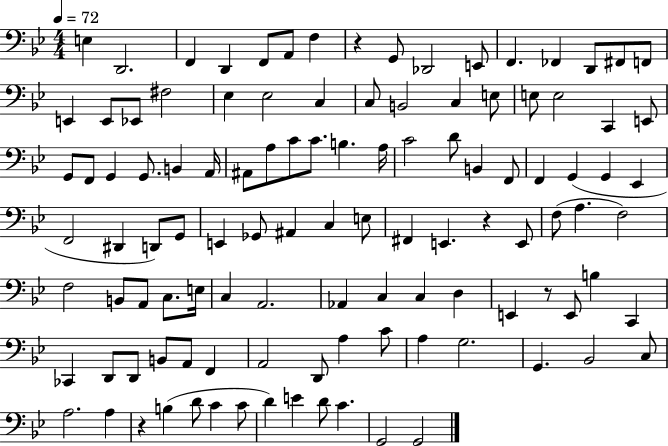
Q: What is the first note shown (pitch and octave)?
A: E3